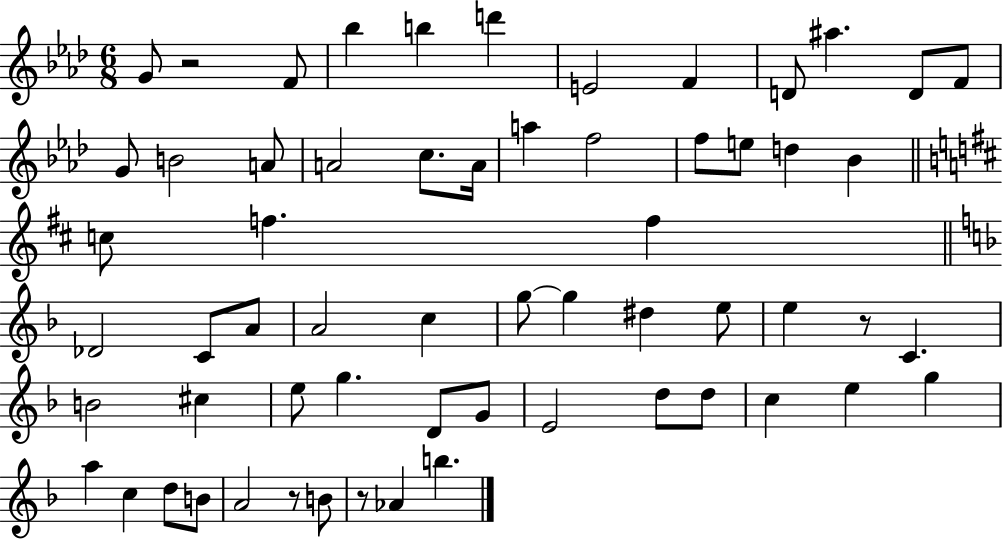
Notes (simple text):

G4/e R/h F4/e Bb5/q B5/q D6/q E4/h F4/q D4/e A#5/q. D4/e F4/e G4/e B4/h A4/e A4/h C5/e. A4/s A5/q F5/h F5/e E5/e D5/q Bb4/q C5/e F5/q. F5/q Db4/h C4/e A4/e A4/h C5/q G5/e G5/q D#5/q E5/e E5/q R/e C4/q. B4/h C#5/q E5/e G5/q. D4/e G4/e E4/h D5/e D5/e C5/q E5/q G5/q A5/q C5/q D5/e B4/e A4/h R/e B4/e R/e Ab4/q B5/q.